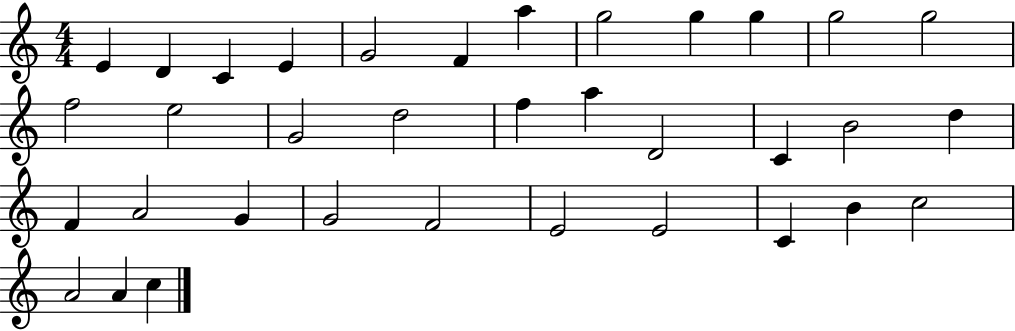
X:1
T:
M:4/4
L:1/8
K:C
E2 D2 C2 E2 | G4 F2 a2 | g4 g2 g2 | g4 g4 |
f4 e4 | G4 d4 | f2 a2 D4 | C2 B4 d2 |
F2 A4 G2 | G4 F4 | E4 E4 | C2 B2 c4 |
A4 A2 c2 |]